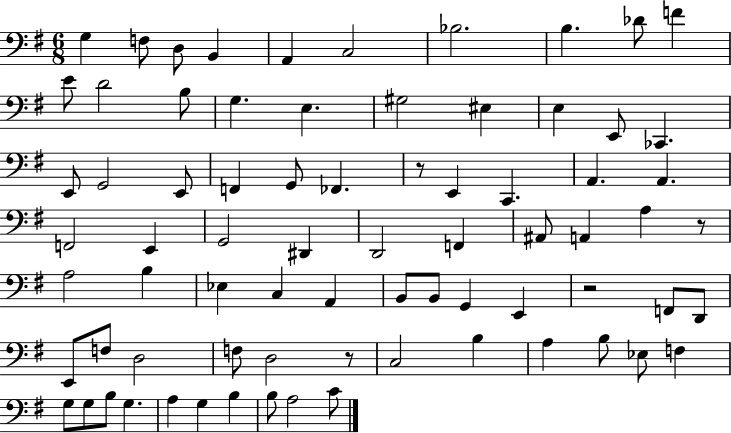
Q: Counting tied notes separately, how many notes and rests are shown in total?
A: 75